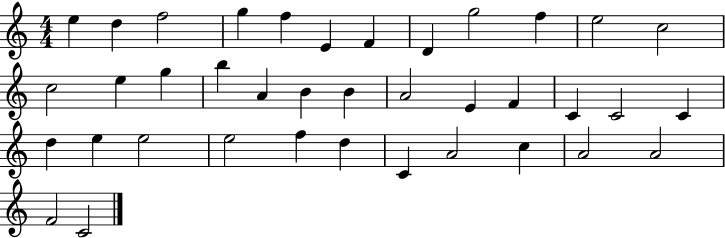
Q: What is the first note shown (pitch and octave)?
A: E5